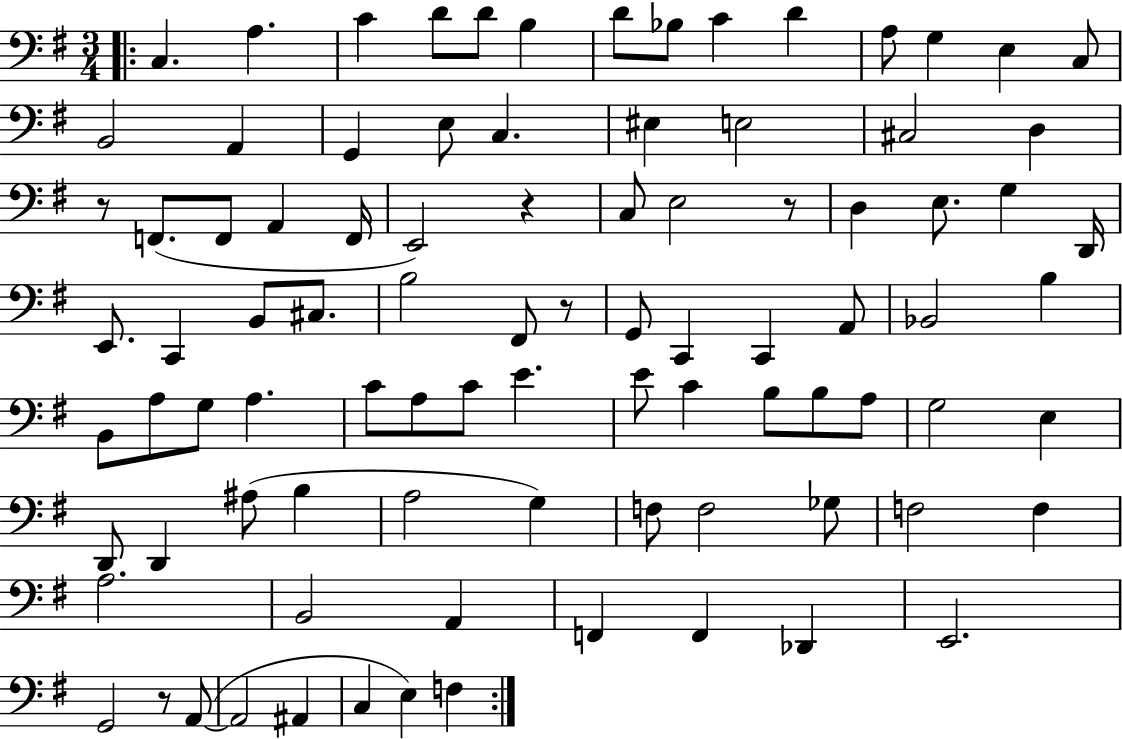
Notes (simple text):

C3/q. A3/q. C4/q D4/e D4/e B3/q D4/e Bb3/e C4/q D4/q A3/e G3/q E3/q C3/e B2/h A2/q G2/q E3/e C3/q. E#3/q E3/h C#3/h D3/q R/e F2/e. F2/e A2/q F2/s E2/h R/q C3/e E3/h R/e D3/q E3/e. G3/q D2/s E2/e. C2/q B2/e C#3/e. B3/h F#2/e R/e G2/e C2/q C2/q A2/e Bb2/h B3/q B2/e A3/e G3/e A3/q. C4/e A3/e C4/e E4/q. E4/e C4/q B3/e B3/e A3/e G3/h E3/q D2/e D2/q A#3/e B3/q A3/h G3/q F3/e F3/h Gb3/e F3/h F3/q A3/h. B2/h A2/q F2/q F2/q Db2/q E2/h. G2/h R/e A2/e A2/h A#2/q C3/q E3/q F3/q